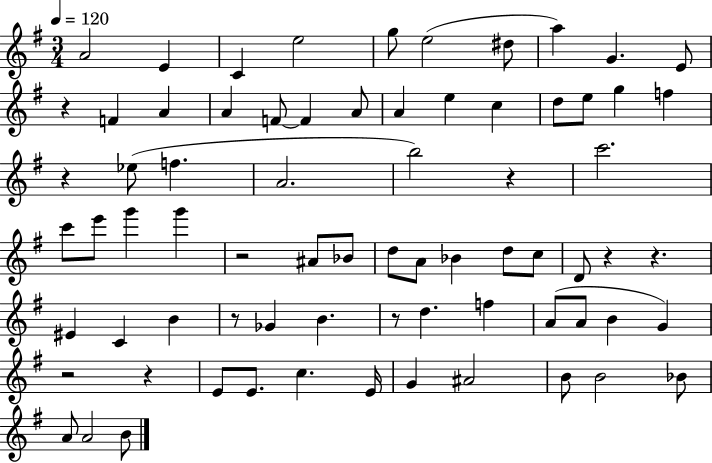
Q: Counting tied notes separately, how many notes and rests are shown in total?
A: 73